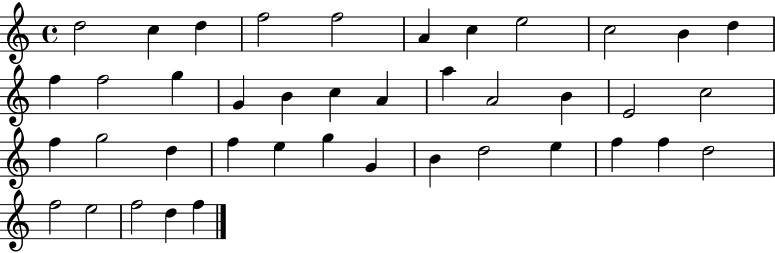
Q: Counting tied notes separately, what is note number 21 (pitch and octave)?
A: B4